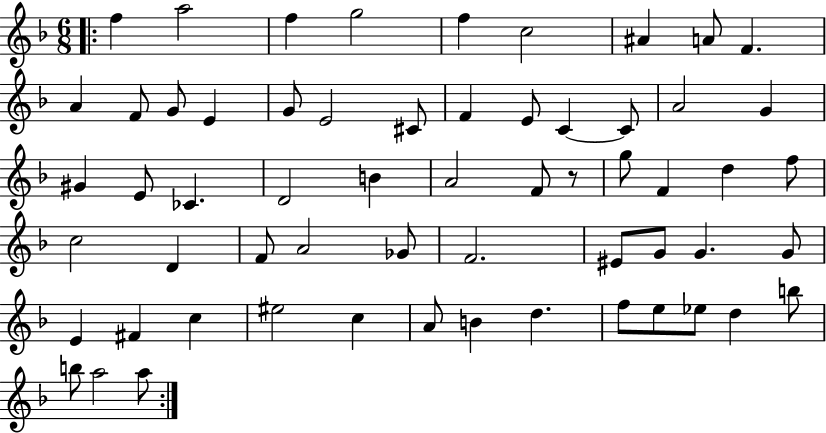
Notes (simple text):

F5/q A5/h F5/q G5/h F5/q C5/h A#4/q A4/e F4/q. A4/q F4/e G4/e E4/q G4/e E4/h C#4/e F4/q E4/e C4/q C4/e A4/h G4/q G#4/q E4/e Cb4/q. D4/h B4/q A4/h F4/e R/e G5/e F4/q D5/q F5/e C5/h D4/q F4/e A4/h Gb4/e F4/h. E#4/e G4/e G4/q. G4/e E4/q F#4/q C5/q E#5/h C5/q A4/e B4/q D5/q. F5/e E5/e Eb5/e D5/q B5/e B5/e A5/h A5/e